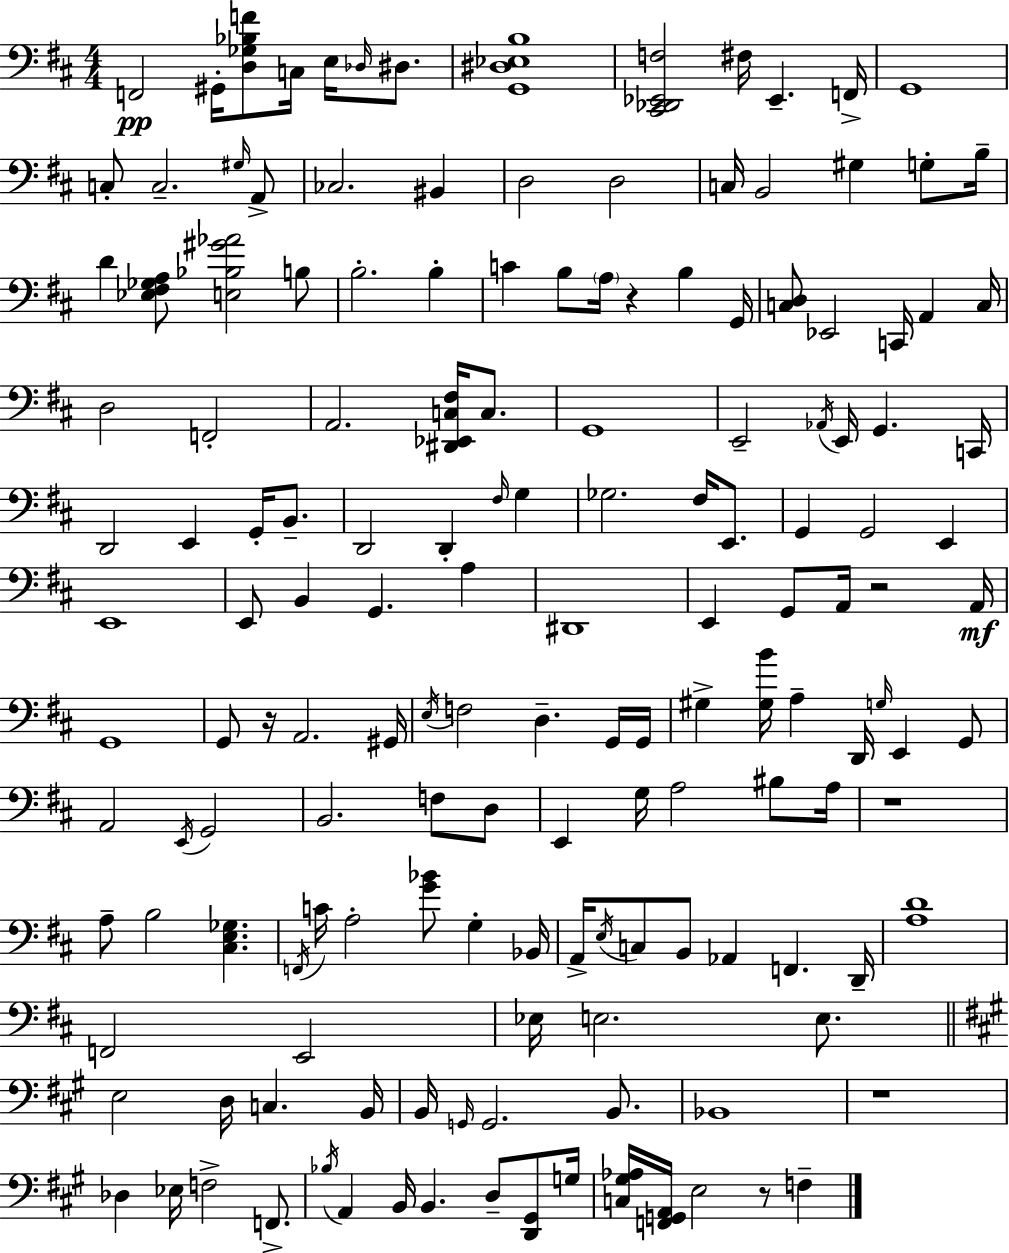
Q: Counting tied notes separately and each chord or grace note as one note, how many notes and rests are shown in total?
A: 156